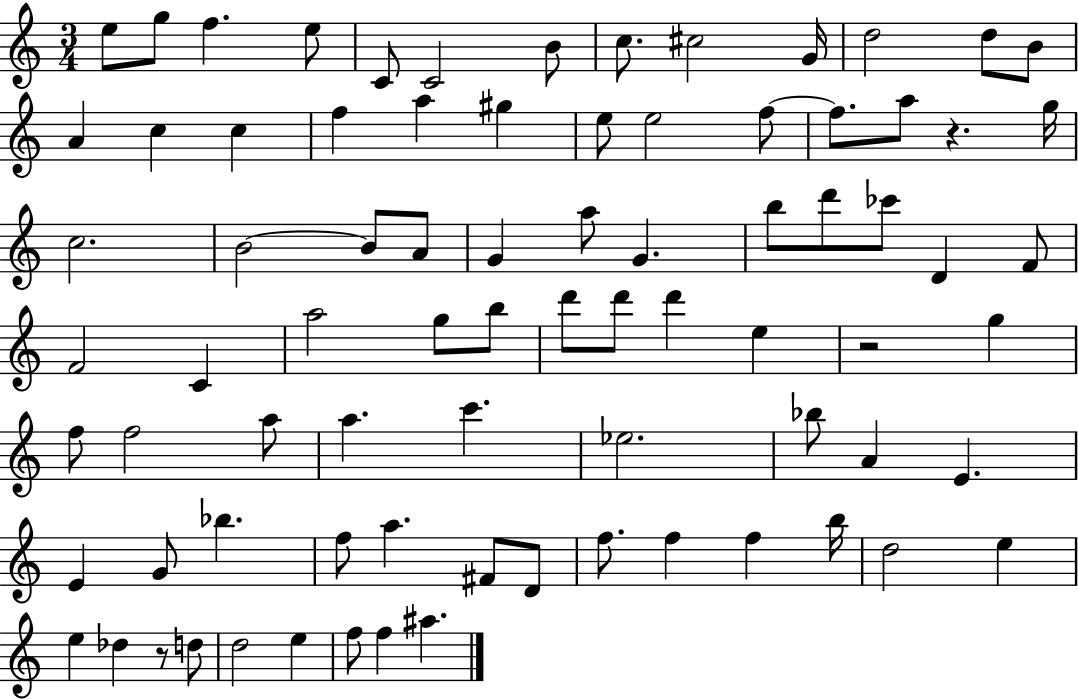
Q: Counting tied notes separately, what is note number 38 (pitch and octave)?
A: F4